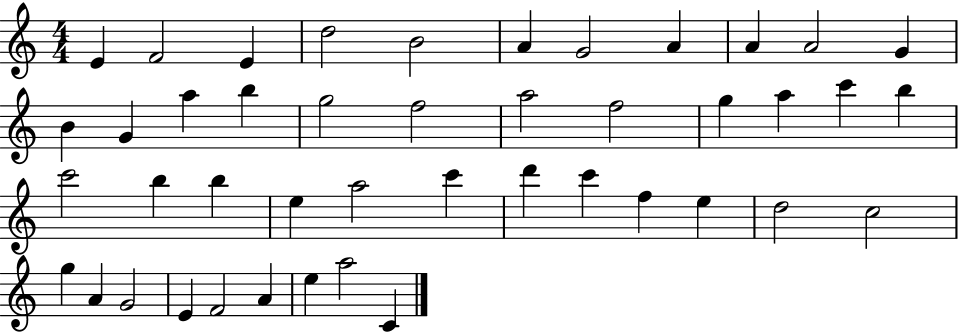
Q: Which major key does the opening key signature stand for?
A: C major